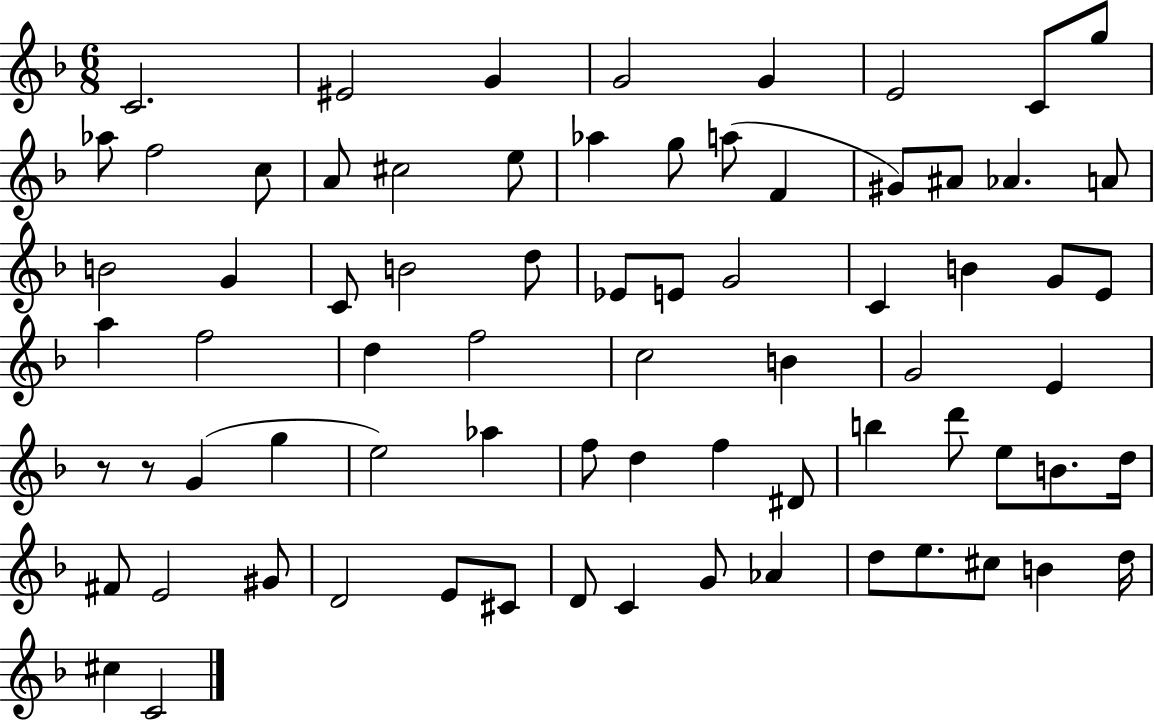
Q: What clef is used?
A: treble